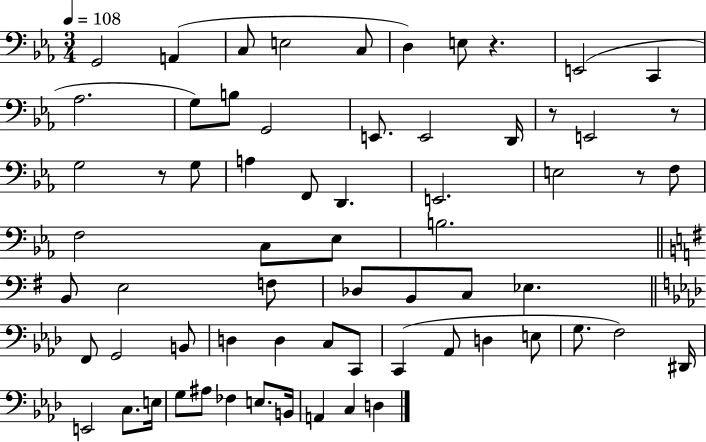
X:1
T:
M:3/4
L:1/8
Q:1/4=108
K:Eb clef=bass
G,,4 (=A,,2 | C, =E,4 C, | D,2) =E, z3 | (=E,,4 C,,2 |
A,6 | G,) =B, G,,4 | =E,,3/2 =E,,4 D,,/2 | z =E,,4 z |
G,4 z G, | =A,2 F,, D,,3 | =E,,6 | =E,4 z F, |
F,4 C, E, | =B,6 ||
K:G clef=bass
B,, E,4 =F, | _D, B,, C, _E,3 ||
K:Ab clef=bass
F,, G,,4 =B,, | =D,2 =D,2 C, C,, | (C,,2 A,, =D,2 =E, | G,3/2 F,4) ^D,,/2 |
=E,,4 C,3/2 =E,/2 | G, ^A, _F,2 =E,3/2 =B,,/2 | =A,,2 C,2 =D,2 |]